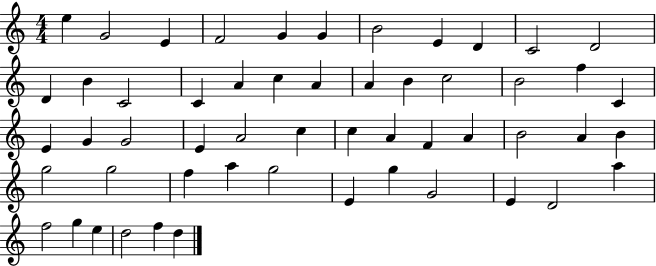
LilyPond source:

{
  \clef treble
  \numericTimeSignature
  \time 4/4
  \key c \major
  e''4 g'2 e'4 | f'2 g'4 g'4 | b'2 e'4 d'4 | c'2 d'2 | \break d'4 b'4 c'2 | c'4 a'4 c''4 a'4 | a'4 b'4 c''2 | b'2 f''4 c'4 | \break e'4 g'4 g'2 | e'4 a'2 c''4 | c''4 a'4 f'4 a'4 | b'2 a'4 b'4 | \break g''2 g''2 | f''4 a''4 g''2 | e'4 g''4 g'2 | e'4 d'2 a''4 | \break f''2 g''4 e''4 | d''2 f''4 d''4 | \bar "|."
}